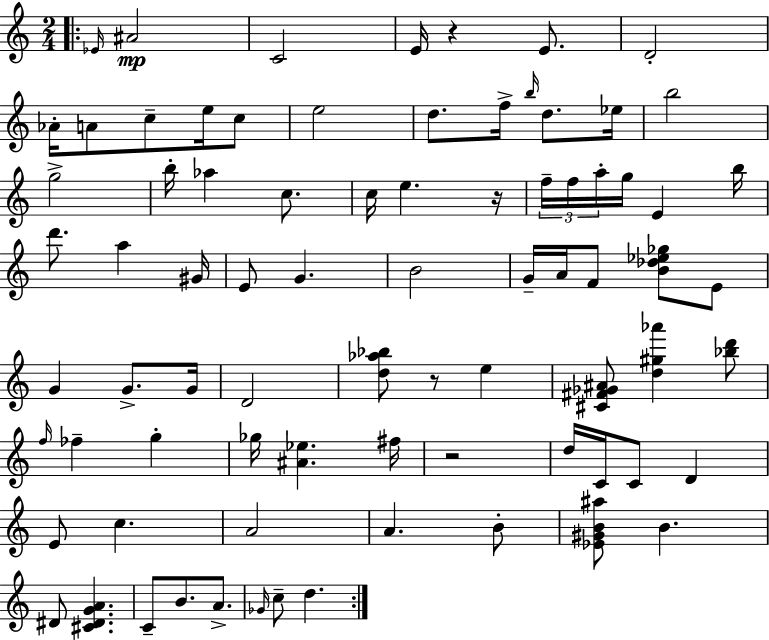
{
  \clef treble
  \numericTimeSignature
  \time 2/4
  \key c \major
  \repeat volta 2 { \bar ".|:" \grace { ees'16 }\mp ais'2 | c'2 | e'16 r4 e'8. | d'2-. | \break aes'16-. a'8 c''8-- e''16 c''8 | e''2 | d''8. f''16-> \grace { b''16 } d''8. ees''16 | b''2 | \break g''2-> | b''16-. aes''4 c''8. | c''16 e''4. r16 | \tuplet 3/2 { f''16-- f''16 a''16-. } g''16 e'4 b''16 | \break d'''8. a''4 gis'16 | e'8 g'4. | b'2 | g'16-- a'16 f'8 <b' des'' ees'' ges''>8 e'8 | \break g'4 g'8.-> g'16 | d'2 | <d'' aes'' bes''>8 r8 e''4 | <cis' fis' ges' ais'>8 <d'' gis'' aes'''>4 <bes'' d'''>8 | \break \grace { f''16 } fes''4-- g''4-. | ges''16 <ais' ees''>4. fis''16 | r2 | d''16 c'16 c'8 d'4 | \break e'8 c''4. | a'2 | a'4. b'8-. | <ees' gis' b' ais''>8 b'4. | \break dis'8 <cis' dis' g' a'>4. | c'8-- b'8. a'8.-> | \grace { ges'16 } c''8-- d''4. | }
}